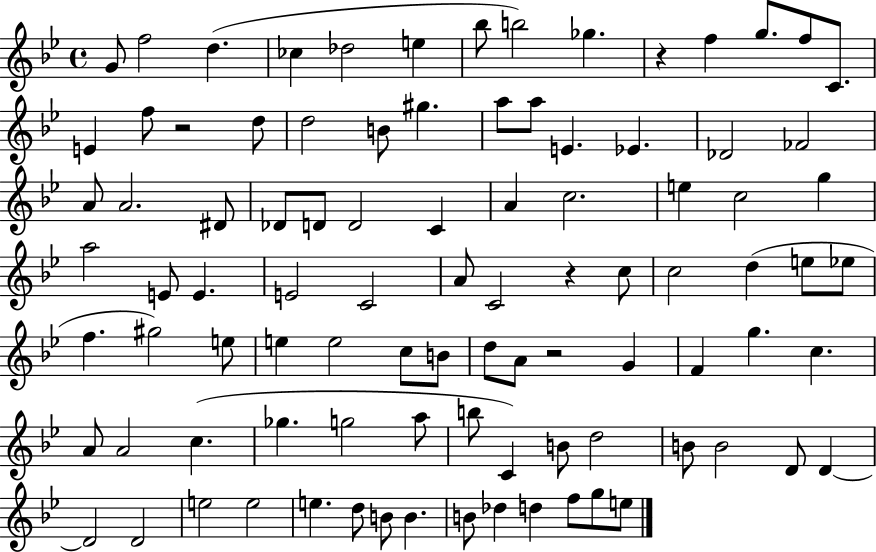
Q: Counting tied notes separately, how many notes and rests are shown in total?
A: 94